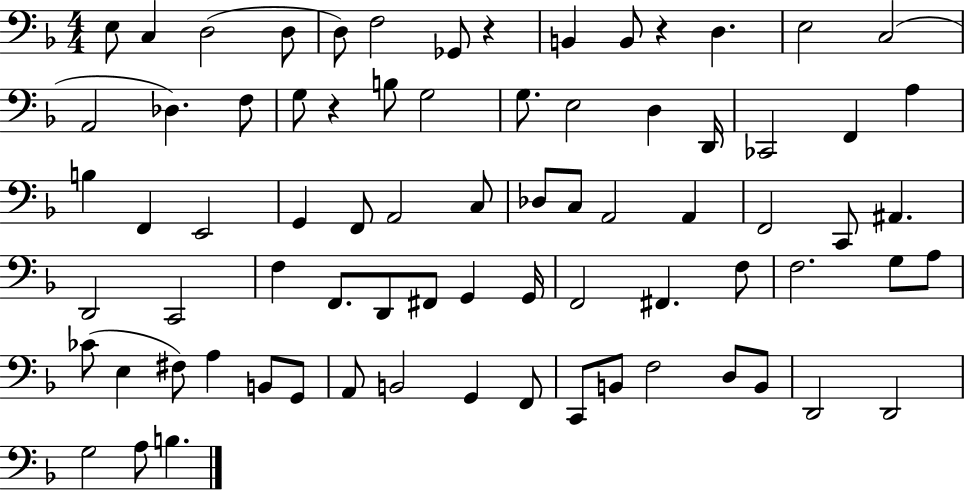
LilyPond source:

{
  \clef bass
  \numericTimeSignature
  \time 4/4
  \key f \major
  e8 c4 d2( d8 | d8) f2 ges,8 r4 | b,4 b,8 r4 d4. | e2 c2( | \break a,2 des4.) f8 | g8 r4 b8 g2 | g8. e2 d4 d,16 | ces,2 f,4 a4 | \break b4 f,4 e,2 | g,4 f,8 a,2 c8 | des8 c8 a,2 a,4 | f,2 c,8 ais,4. | \break d,2 c,2 | f4 f,8. d,8 fis,8 g,4 g,16 | f,2 fis,4. f8 | f2. g8 a8 | \break ces'8( e4 fis8) a4 b,8 g,8 | a,8 b,2 g,4 f,8 | c,8 b,8 f2 d8 b,8 | d,2 d,2 | \break g2 a8 b4. | \bar "|."
}